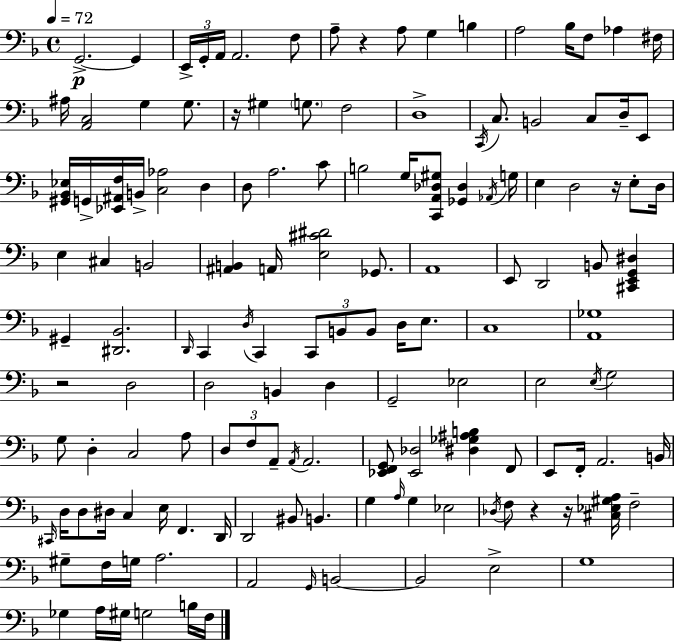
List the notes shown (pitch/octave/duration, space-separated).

G2/h. G2/q 3(E2/s G2/s A2/s) A2/h. F3/e A3/e R/q A3/e G3/q B3/q A3/h Bb3/s F3/e Ab3/q F#3/s A#3/s [A2,C3]/h G3/q G3/e. R/s G#3/q G3/e. F3/h D3/w {C2/s} C3/e. B2/h C3/e D3/s E2/e [G#2,Bb2,Eb3]/s G2/s [Eb2,A#2,F3]/s B2/s [C3,Ab3]/h D3/q D3/e A3/h. C4/e B3/h G3/s [C2,A2,Db3,G#3]/e [Gb2,Db3]/q {Ab2/s} G3/s E3/q D3/h R/s E3/e D3/s E3/q C#3/q B2/h [A#2,B2]/q A2/s [E3,C#4,D#4]/h Gb2/e. A2/w E2/e D2/h B2/e [C#2,E2,G2,D#3]/q G#2/q [D#2,Bb2]/h. {D2/s} C2/q {D3/s} C2/q 3(C2/e B2/e B2/e) D3/s E3/e. C3/w [A2,Gb3]/w R/h D3/h D3/h B2/q D3/q G2/h Eb3/h E3/h {E3/s} G3/h G3/e D3/q C3/h A3/e 3(D3/e F3/e A2/e) {A2/s} A2/h. [Eb2,F2,G2]/e [Eb2,Db3]/h [D#3,Gb3,A#3,B3]/q F2/e E2/e F2/s A2/h. B2/s {C#2/s} D3/s D3/e D#3/s C3/q E3/s F2/q. D2/s D2/h B#2/e B2/q. G3/q {A3/s} G3/q Eb3/h {Db3/s} F3/e R/q R/s [C#3,Eb3,G#3,A3]/s F3/h G#3/e F3/s G3/s A3/h. A2/h {G2/s} B2/h B2/h E3/h G3/w Gb3/q A3/s G#3/s G3/h B3/s F3/s